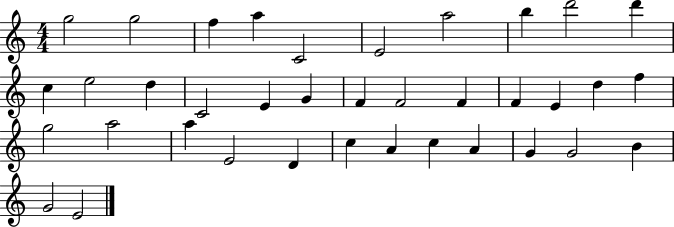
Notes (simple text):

G5/h G5/h F5/q A5/q C4/h E4/h A5/h B5/q D6/h D6/q C5/q E5/h D5/q C4/h E4/q G4/q F4/q F4/h F4/q F4/q E4/q D5/q F5/q G5/h A5/h A5/q E4/h D4/q C5/q A4/q C5/q A4/q G4/q G4/h B4/q G4/h E4/h